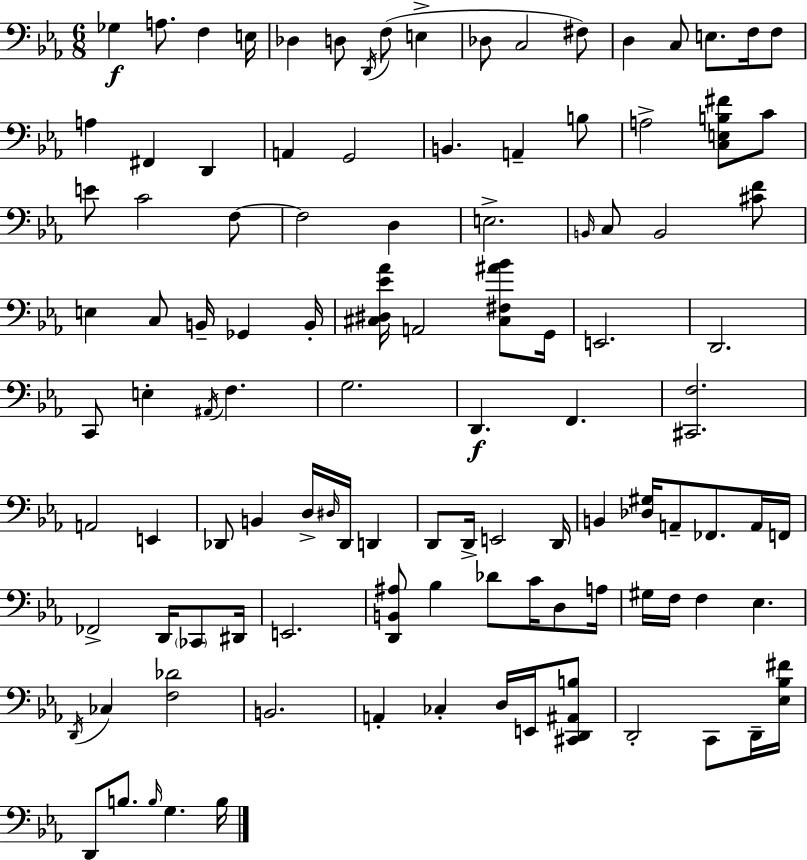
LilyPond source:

{
  \clef bass
  \numericTimeSignature
  \time 6/8
  \key c \minor
  ges4\f a8. f4 e16 | des4 d8 \acciaccatura { d,16 }( f8 e4-> | des8 c2 fis8) | d4 c8 e8. f16 f8 | \break a4 fis,4 d,4 | a,4 g,2 | b,4. a,4-- b8 | a2-> <c e b fis'>8 c'8 | \break e'8 c'2 f8~ | f2 d4 | e2.-> | \grace { b,16 } c8 b,2 <cis' f'>8 | \break e4 c8 b,16-- ges,4 b,16-. | <cis dis ees' aes'>16 a,2 <cis fis ais' bes'>8 g,16 | e,2. | d,2. | \break c,8 e4-. \acciaccatura { ais,16 } f4. | g2. | d,4.\f f,4. | <cis, f>2. | \break a,2 e,4 | des,8 b,4 d16-> \grace { dis16 } des,16 d,4 | d,8 d,16-> e,2 d,16 | b,4 <des gis>16 a,8-- fes,8. a,16 f,16 | \break fes,2-> d,16 \parenthesize ces,8 dis,16 | e,2. | <d, b, ais>8 bes4 des'8 c'16 d8 a16 | gis16 f16 f4 ees4. | \break \acciaccatura { d,16 } ces4 <f des'>2 | b,2. | a,4-. ces4-. d16 e,16 <cis, d, ais, b>8 | d,2-. c,8 d,16-- <ees bes fis'>16 | \break d,8 b8. \grace { b16 } g4. b16 | \bar "|."
}